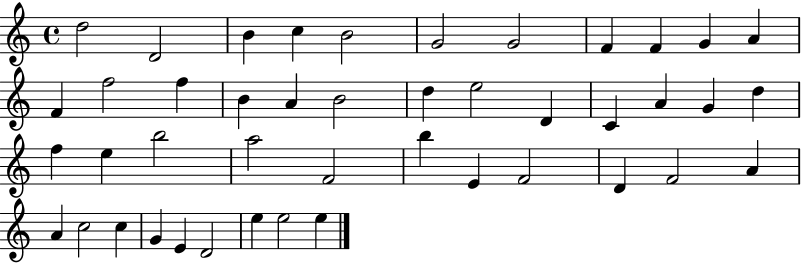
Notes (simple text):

D5/h D4/h B4/q C5/q B4/h G4/h G4/h F4/q F4/q G4/q A4/q F4/q F5/h F5/q B4/q A4/q B4/h D5/q E5/h D4/q C4/q A4/q G4/q D5/q F5/q E5/q B5/h A5/h F4/h B5/q E4/q F4/h D4/q F4/h A4/q A4/q C5/h C5/q G4/q E4/q D4/h E5/q E5/h E5/q